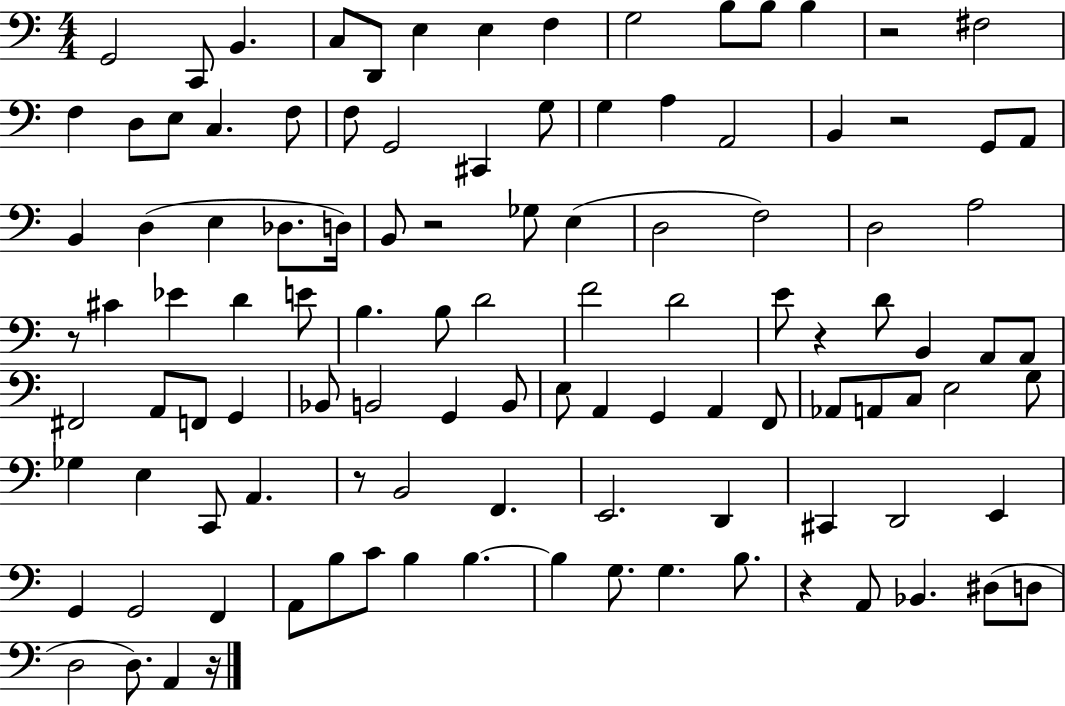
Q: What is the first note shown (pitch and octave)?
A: G2